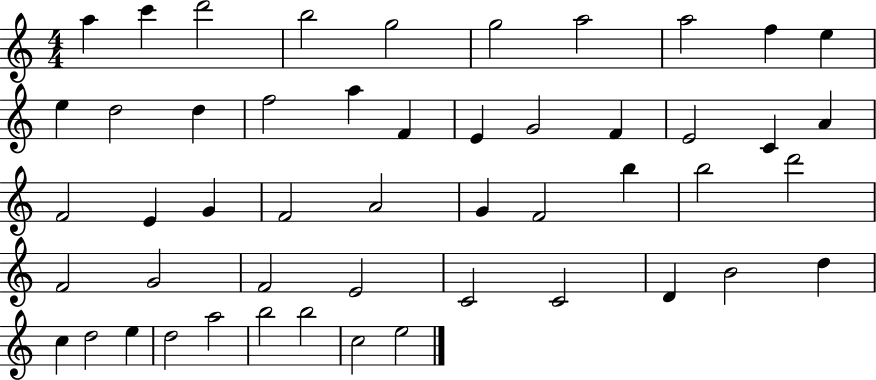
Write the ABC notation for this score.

X:1
T:
M:4/4
L:1/8
K:C
a2 c'2 d'4 | b4 g4 | g4 a4 | a4 f2 e2 |
e2 d4 d2 | f4 a2 F2 | E2 G4 F2 | E4 C2 A2 |
F4 E2 G2 | F4 A4 | G2 F4 b2 | b4 d'4 |
F4 G4 | F4 E4 | C4 C4 | D2 B4 d2 |
c2 d4 e2 | d4 a4 | b4 b4 | c4 e4 |]